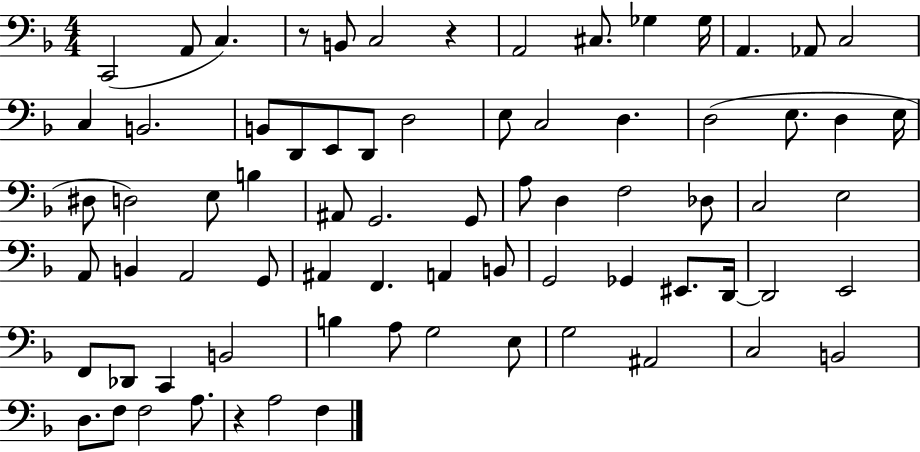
X:1
T:
M:4/4
L:1/8
K:F clef=bass
(C,,4 A,, C,3) | z =B,, C,4 z2 | A,,4 ^C,3/2 _G,2 _G,/2 | A,,3 _A,, C,4 |
C,2 =B,,6 | =B,, D,, E,, D,, D,4 | E, C,4 D,3 | (D,4 E,3/2 D,2 E,/2 |
^D, =D,4) E, =B,2 | ^A,, G,,6 G,, | A, D,2 F,4 _D, | C,4 E,4 |
A,, =B,,2 A,,4 G,, | ^A,,2 F,,3 =A,,2 =B,, | G,,4 _G,,2 ^E,,3/2 D,,/2- | D,,4 E,,4 |
F,, _D,, C,,2 =B,,4 | =B,2 A, G,4 E, | G,4 ^A,,4 | C,4 =B,,4 |
D,3/2 F, F,4 A,3/2 | z2 A,4 F,2 |]